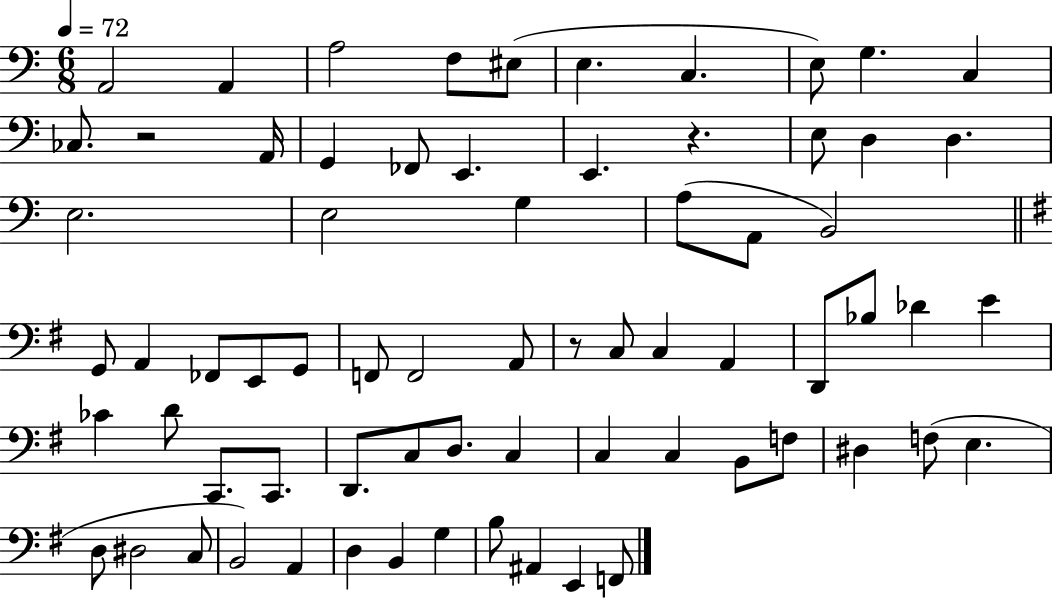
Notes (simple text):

A2/h A2/q A3/h F3/e E#3/e E3/q. C3/q. E3/e G3/q. C3/q Cb3/e. R/h A2/s G2/q Fb2/e E2/q. E2/q. R/q. E3/e D3/q D3/q. E3/h. E3/h G3/q A3/e A2/e B2/h G2/e A2/q Fb2/e E2/e G2/e F2/e F2/h A2/e R/e C3/e C3/q A2/q D2/e Bb3/e Db4/q E4/q Cb4/q D4/e C2/e. C2/e. D2/e. C3/e D3/e. C3/q C3/q C3/q B2/e F3/e D#3/q F3/e E3/q. D3/e D#3/h C3/e B2/h A2/q D3/q B2/q G3/q B3/e A#2/q E2/q F2/e